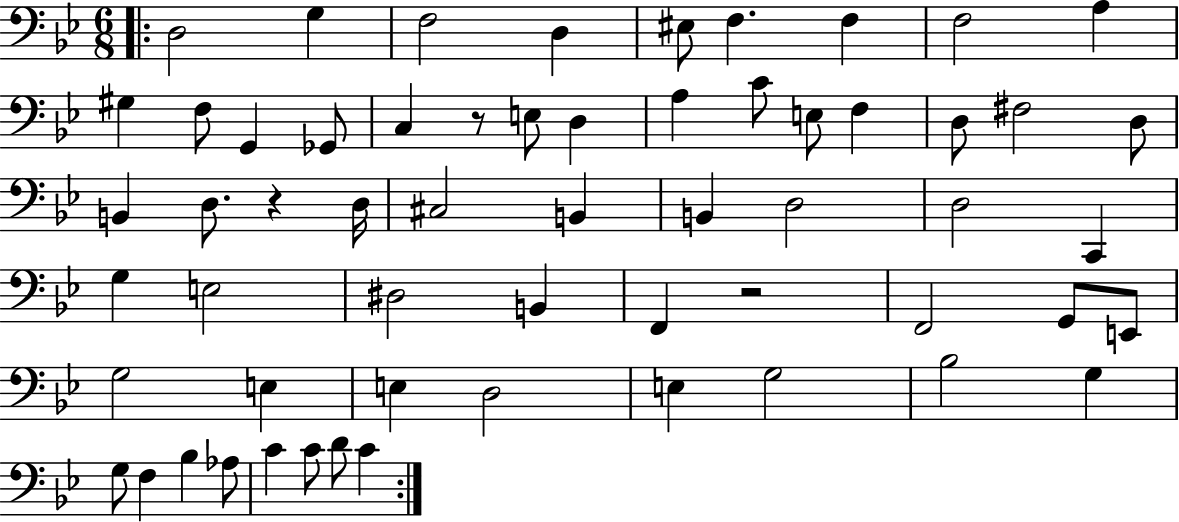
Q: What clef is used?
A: bass